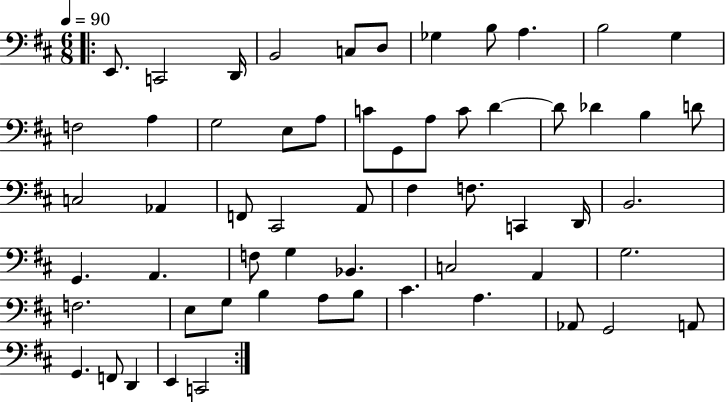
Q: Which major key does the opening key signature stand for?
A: D major